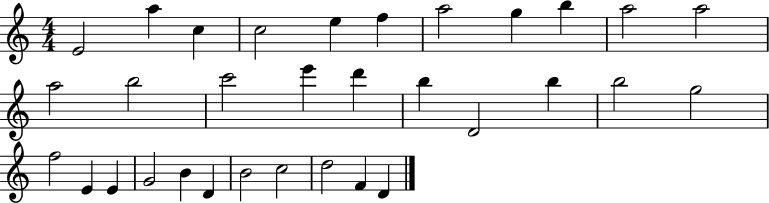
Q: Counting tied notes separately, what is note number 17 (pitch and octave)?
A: B5